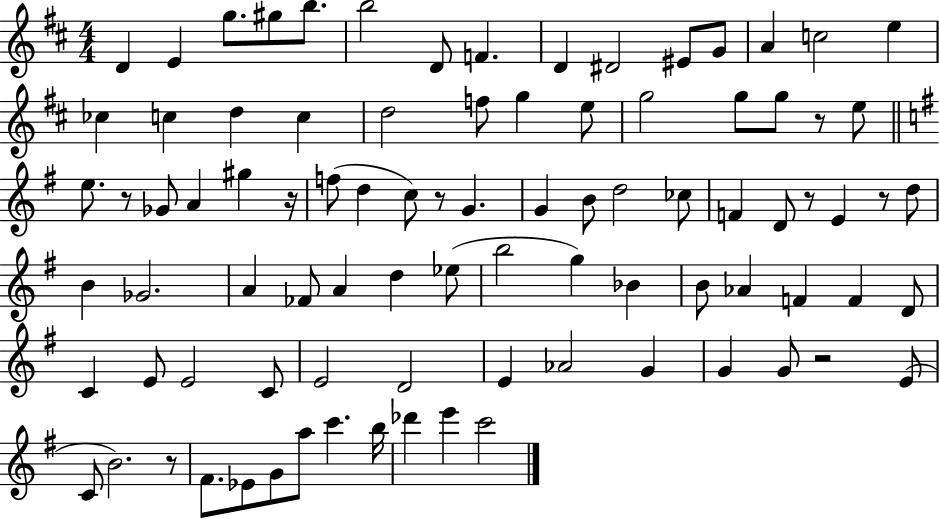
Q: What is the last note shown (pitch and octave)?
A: C6